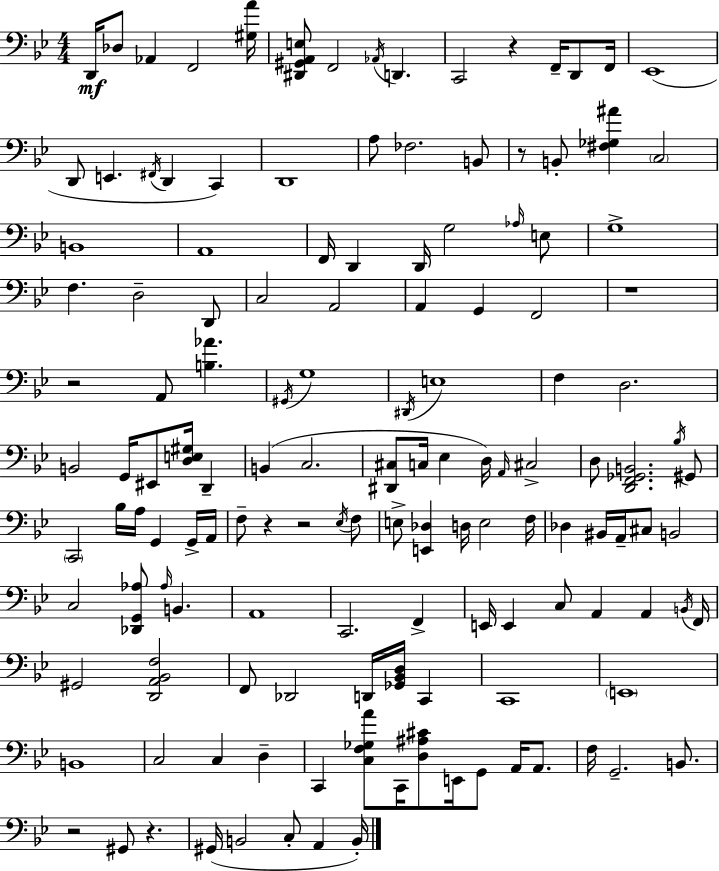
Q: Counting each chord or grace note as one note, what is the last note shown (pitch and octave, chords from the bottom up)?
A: B2